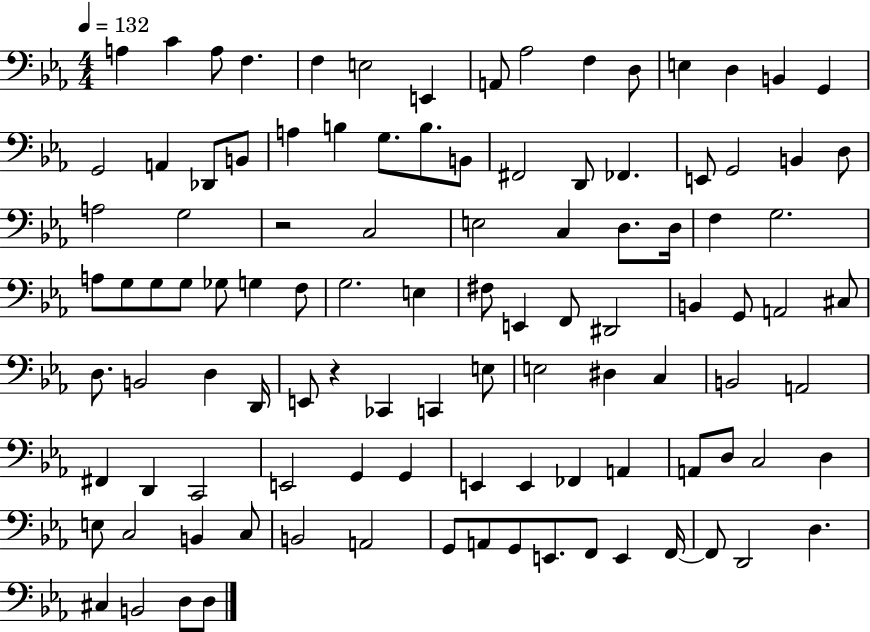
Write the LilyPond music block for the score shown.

{
  \clef bass
  \numericTimeSignature
  \time 4/4
  \key ees \major
  \tempo 4 = 132
  a4 c'4 a8 f4. | f4 e2 e,4 | a,8 aes2 f4 d8 | e4 d4 b,4 g,4 | \break g,2 a,4 des,8 b,8 | a4 b4 g8. b8. b,8 | fis,2 d,8 fes,4. | e,8 g,2 b,4 d8 | \break a2 g2 | r2 c2 | e2 c4 d8. d16 | f4 g2. | \break a8 g8 g8 g8 ges8 g4 f8 | g2. e4 | fis8 e,4 f,8 dis,2 | b,4 g,8 a,2 cis8 | \break d8. b,2 d4 d,16 | e,8 r4 ces,4 c,4 e8 | e2 dis4 c4 | b,2 a,2 | \break fis,4 d,4 c,2 | e,2 g,4 g,4 | e,4 e,4 fes,4 a,4 | a,8 d8 c2 d4 | \break e8 c2 b,4 c8 | b,2 a,2 | g,8 a,8 g,8 e,8. f,8 e,4 f,16~ | f,8 d,2 d4. | \break cis4 b,2 d8 d8 | \bar "|."
}